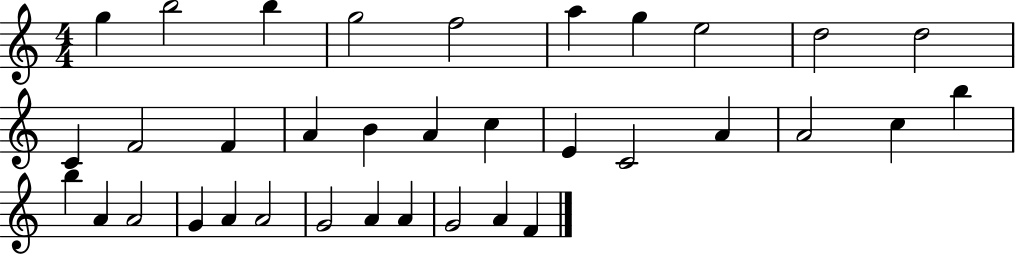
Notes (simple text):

G5/q B5/h B5/q G5/h F5/h A5/q G5/q E5/h D5/h D5/h C4/q F4/h F4/q A4/q B4/q A4/q C5/q E4/q C4/h A4/q A4/h C5/q B5/q B5/q A4/q A4/h G4/q A4/q A4/h G4/h A4/q A4/q G4/h A4/q F4/q